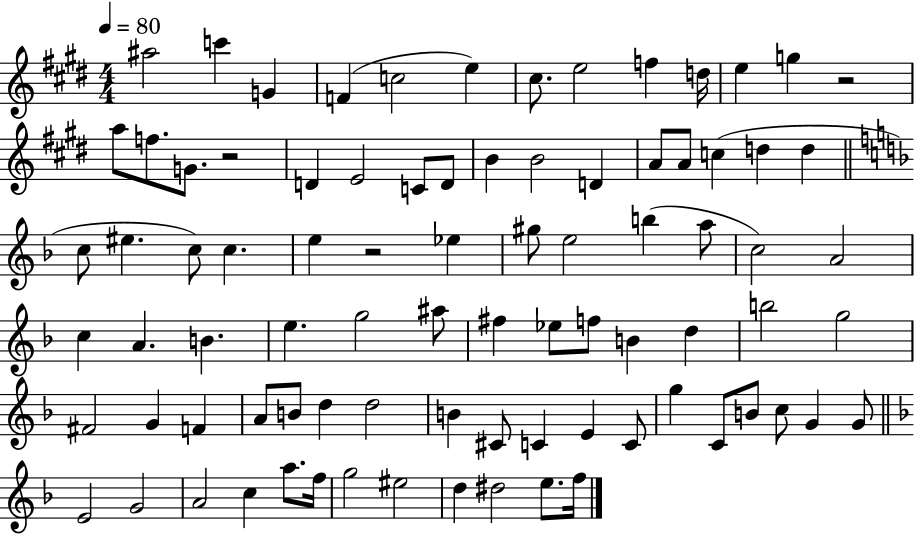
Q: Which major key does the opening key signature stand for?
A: E major